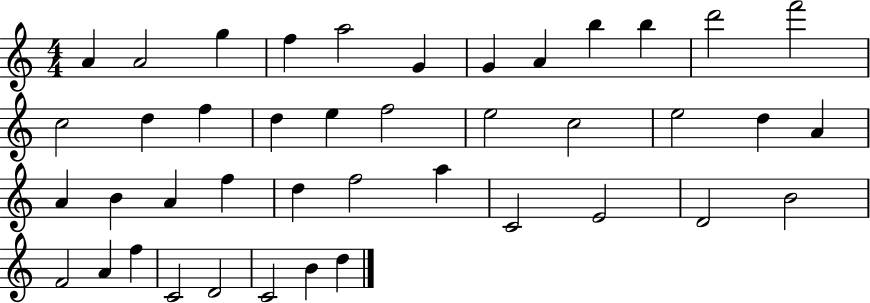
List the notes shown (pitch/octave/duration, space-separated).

A4/q A4/h G5/q F5/q A5/h G4/q G4/q A4/q B5/q B5/q D6/h F6/h C5/h D5/q F5/q D5/q E5/q F5/h E5/h C5/h E5/h D5/q A4/q A4/q B4/q A4/q F5/q D5/q F5/h A5/q C4/h E4/h D4/h B4/h F4/h A4/q F5/q C4/h D4/h C4/h B4/q D5/q